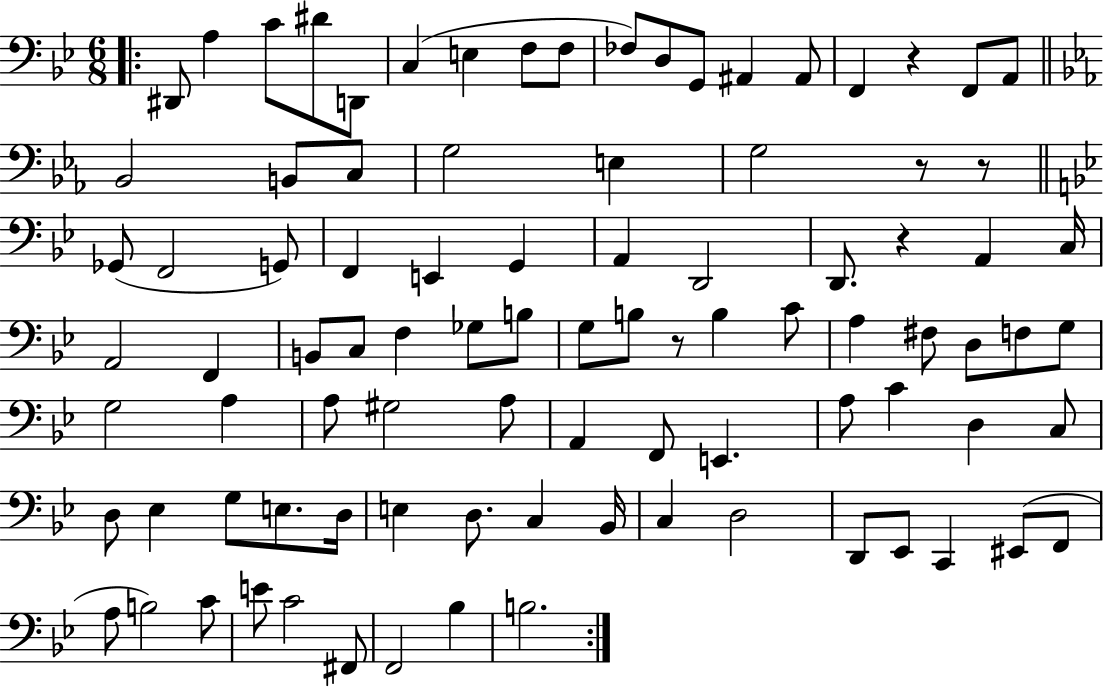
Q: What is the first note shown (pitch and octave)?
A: D#2